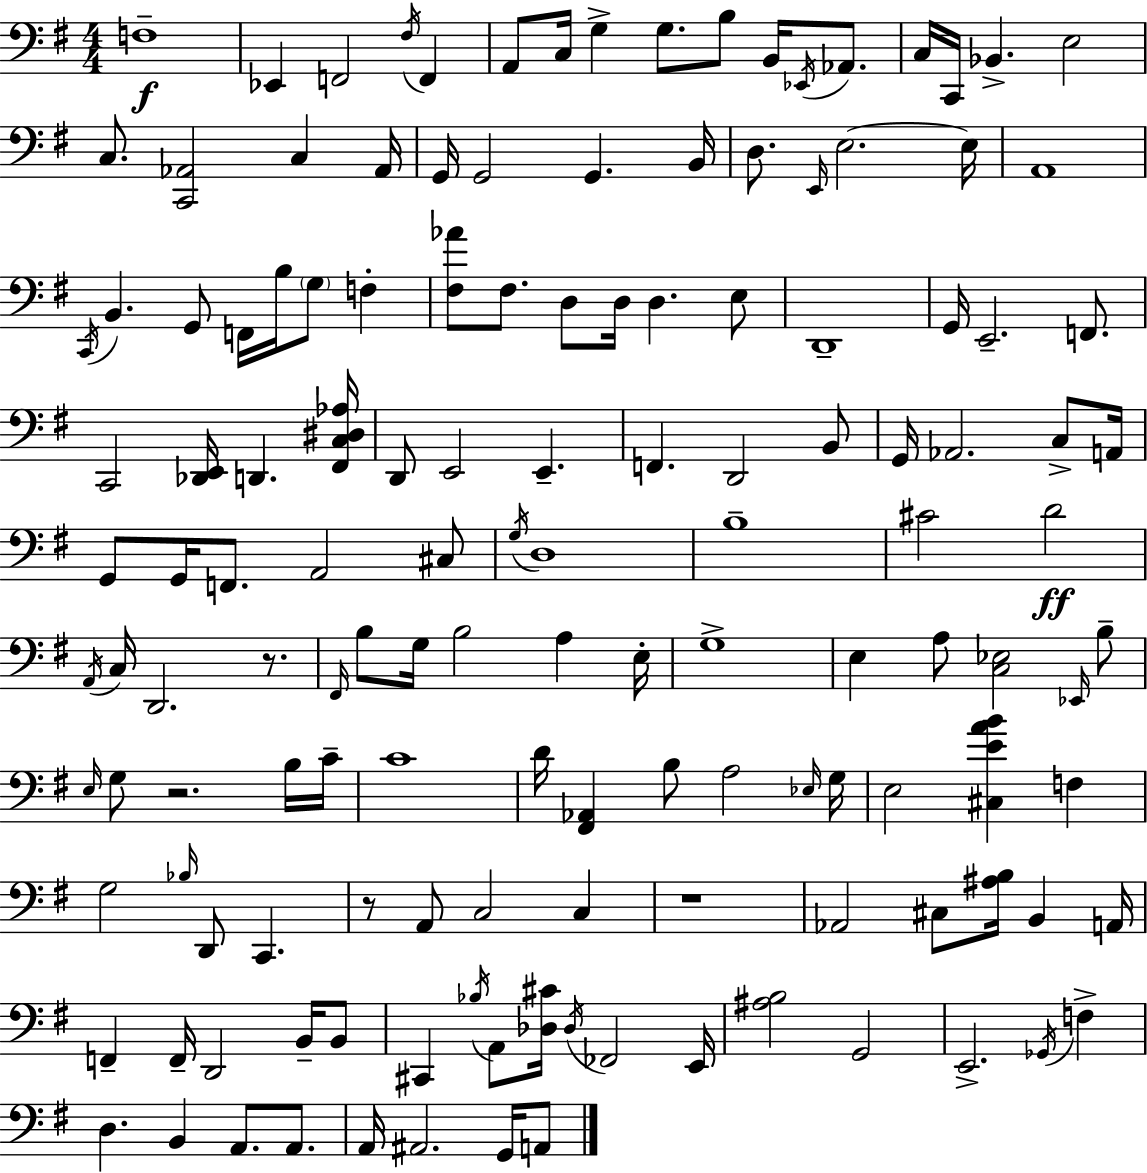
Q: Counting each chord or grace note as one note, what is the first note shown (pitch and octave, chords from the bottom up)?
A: F3